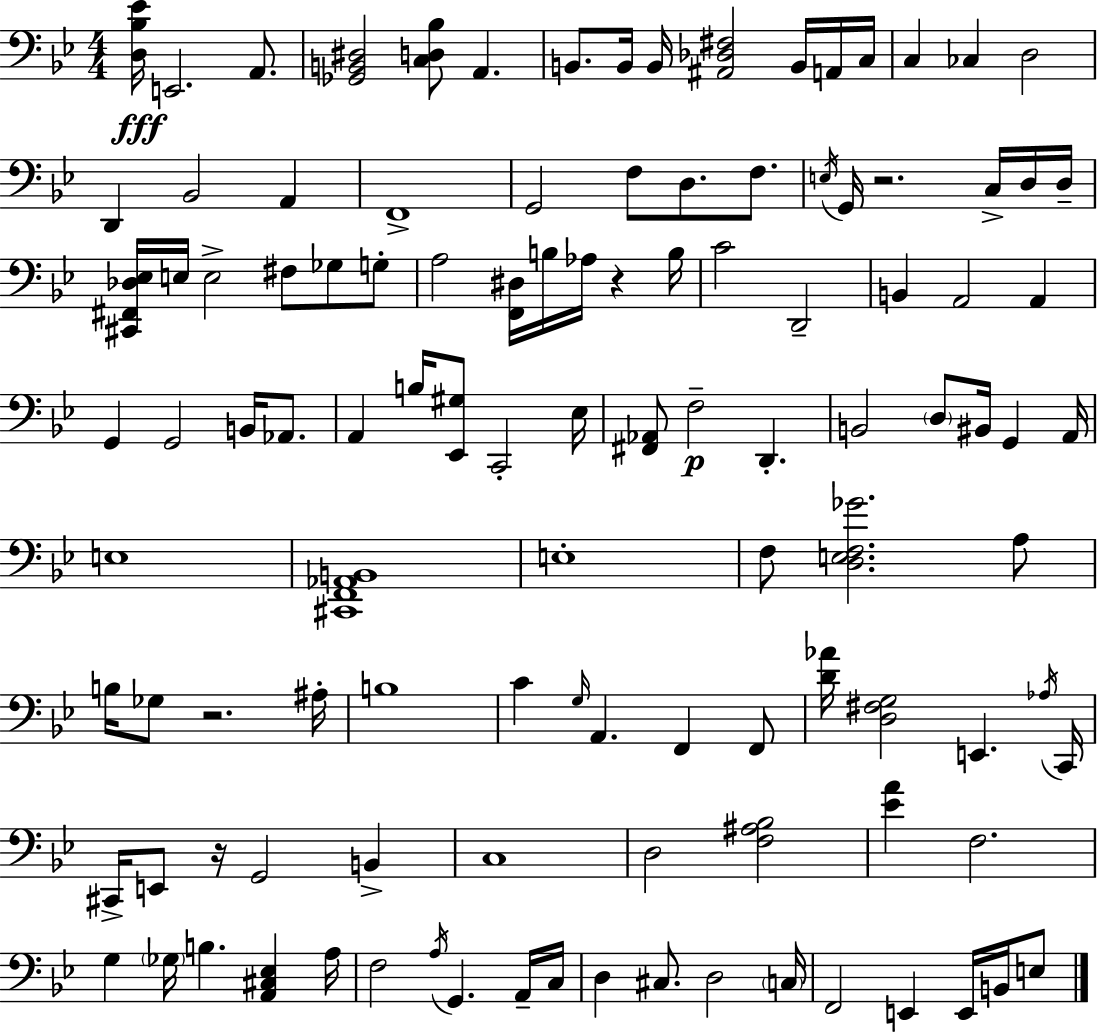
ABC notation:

X:1
T:
M:4/4
L:1/8
K:Bb clef=bass
!fff![D,B,E]/2 =E,,6 A,,3/2 | [_G,,=B,,^D,]4 [C,=D,_B,] A,,3 | =B,,3/2 =B,,/2 =B,,/2 [^A,,_D,^F,]4 =B,,/2 =A,,/2 C,/2 | C,2 _C,2 D,4 |
D,,2 B,,4 A,,2 | !accent!F,,8 | G,,4 F, D,3/2 F,3/2 | {/=E,/2} G,,/2 z6 !accent!C,/2 D,/2 !tenuto!D,/2 |
[^C,,^F,,_D,E,]/2 =E,/2 !accent!=E,4 ^F, _G, .=G, | A,4 [F,,^D,]/2 =B,/2 _A,/2 z2 =B,/2 | C4 !tenuto!D,,4 | =B,,2 A,,4 A,,2 |
G,,2 G,,4 =B,,/2 _A,,3/2 | A,,2 =B,/2 [E,,^G,] .C,,4 E,/2 | [^F,,_A,,] !p!!tenuto!=F,4 .D,,3 | =B,,4 D, ^B,,/2 G,,2 A,,/2 |
=E,8 | [^C,,F,,_A,,=B,,]8 | .=E,8 | F, [D,=E,F,_G]6 A, |
=B,/2 _G, z6 .^A,/2 | =B,8 | C2 {G,/2} A,,3 F,,2 F,, | [D_A]/2 [D,^F,G,]4 =E,,3 {/_A,/2} C,,/2 |
!accent!^C,,/2 =E,, z/2 G,,4 !accent!=B,,2 | C,8 | D,4 [F,^A,B,]4 | [EA]2 F,6 |
G,2 _G,/2 =B,3 [A,,^C,E,]2 A,/2 | F,4 {/A,/2} G,,3 !tenuto!A,,/2 C,/2 | D,2 ^C,3/2 D,4 =C,/2 | F,,4 =E,,2 =E,,/2 =B,,/2 =E, |]